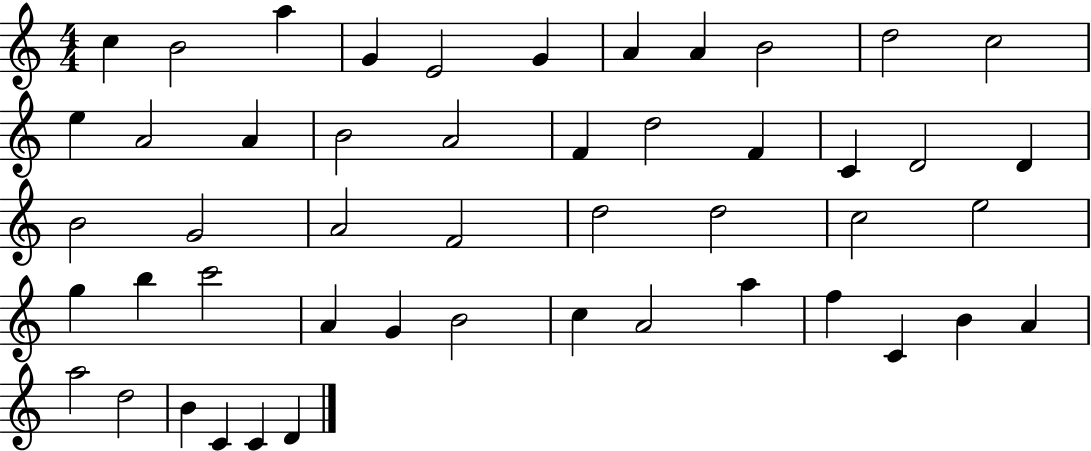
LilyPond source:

{
  \clef treble
  \numericTimeSignature
  \time 4/4
  \key c \major
  c''4 b'2 a''4 | g'4 e'2 g'4 | a'4 a'4 b'2 | d''2 c''2 | \break e''4 a'2 a'4 | b'2 a'2 | f'4 d''2 f'4 | c'4 d'2 d'4 | \break b'2 g'2 | a'2 f'2 | d''2 d''2 | c''2 e''2 | \break g''4 b''4 c'''2 | a'4 g'4 b'2 | c''4 a'2 a''4 | f''4 c'4 b'4 a'4 | \break a''2 d''2 | b'4 c'4 c'4 d'4 | \bar "|."
}